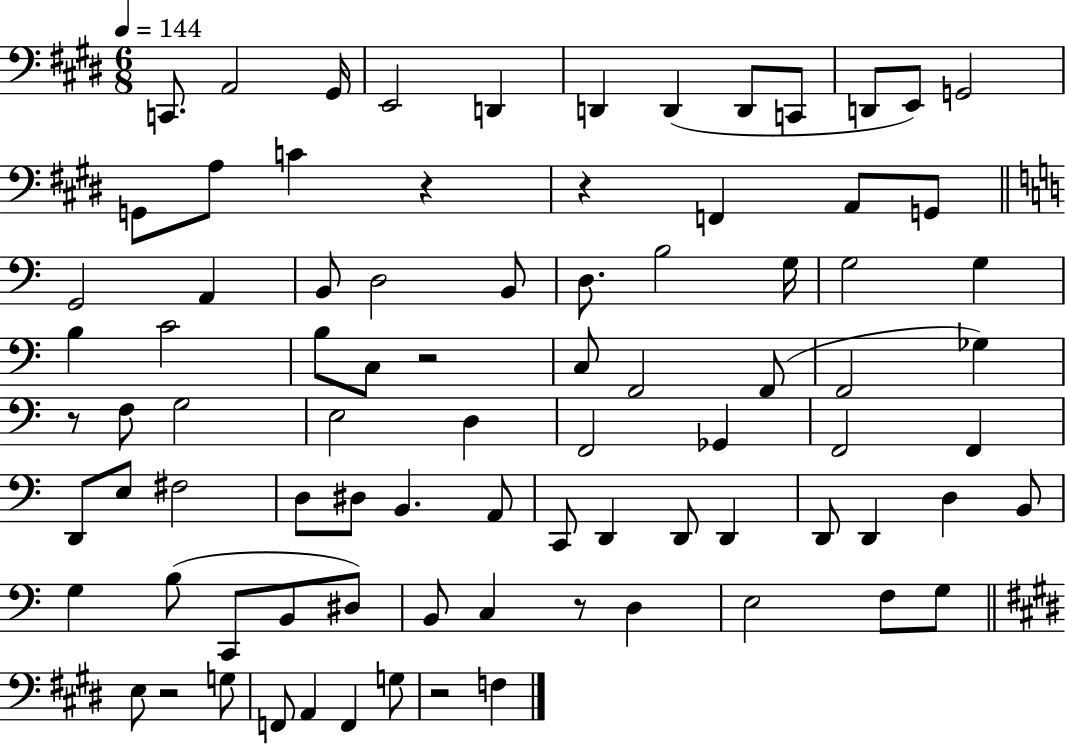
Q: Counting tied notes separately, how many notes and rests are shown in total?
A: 85